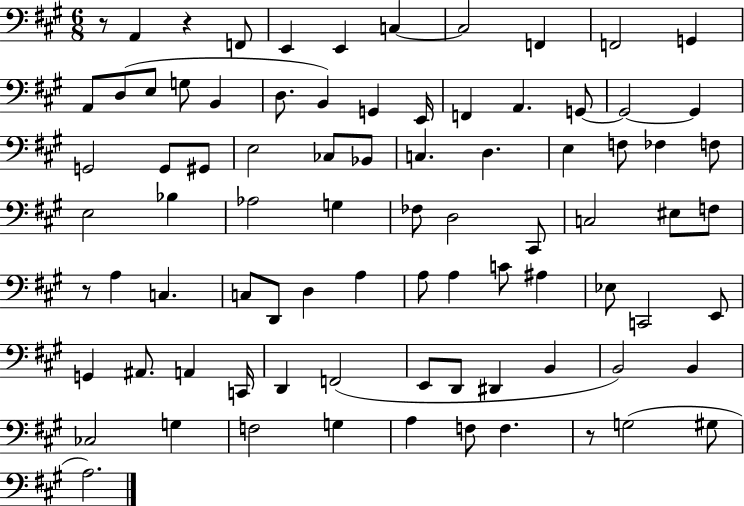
{
  \clef bass
  \numericTimeSignature
  \time 6/8
  \key a \major
  r8 a,4 r4 f,8 | e,4 e,4 c4~ | c2 f,4 | f,2 g,4 | \break a,8 d8( e8 g8 b,4 | d8. b,4) g,4 e,16 | f,4 a,4. g,8~ | g,2~ g,4 | \break g,2 g,8 gis,8 | e2 ces8 bes,8 | c4. d4. | e4 f8 fes4 f8 | \break e2 bes4 | aes2 g4 | fes8 d2 cis,8 | c2 eis8 f8 | \break r8 a4 c4. | c8 d,8 d4 a4 | a8 a4 c'8 ais4 | ees8 c,2 e,8 | \break g,4 ais,8. a,4 c,16 | d,4 f,2( | e,8 d,8 dis,4 b,4 | b,2) b,4 | \break ces2 g4 | f2 g4 | a4 f8 f4. | r8 g2( gis8 | \break a2.) | \bar "|."
}